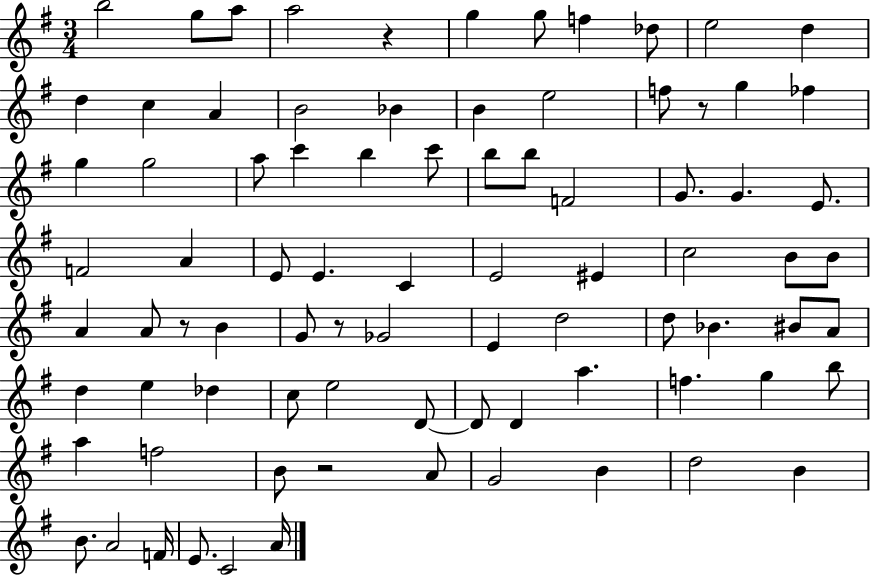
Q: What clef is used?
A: treble